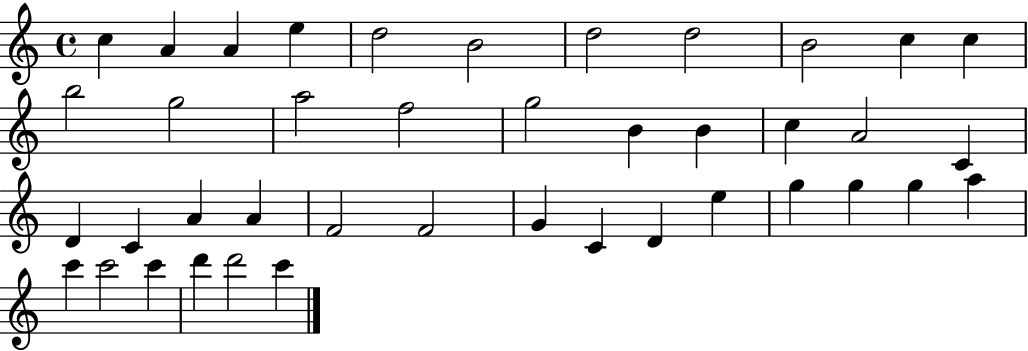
X:1
T:
M:C
L:1/8
K:C
c2 A2 A2 e2 | d4 B4 | d4 d4 | B4 c2 c2 |
b4 g4 | a4 f4 | g4 B2 B2 | c2 A4 C2 |
D2 C2 A2 A2 | F4 F4 | G2 C2 D2 e2 | g2 g2 g2 a2 |
c'2 c'4 c'2 | d'2 d'4 c'2 |]